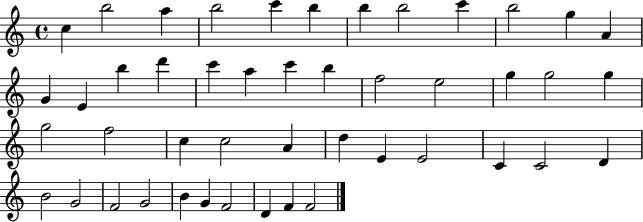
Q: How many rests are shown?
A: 0